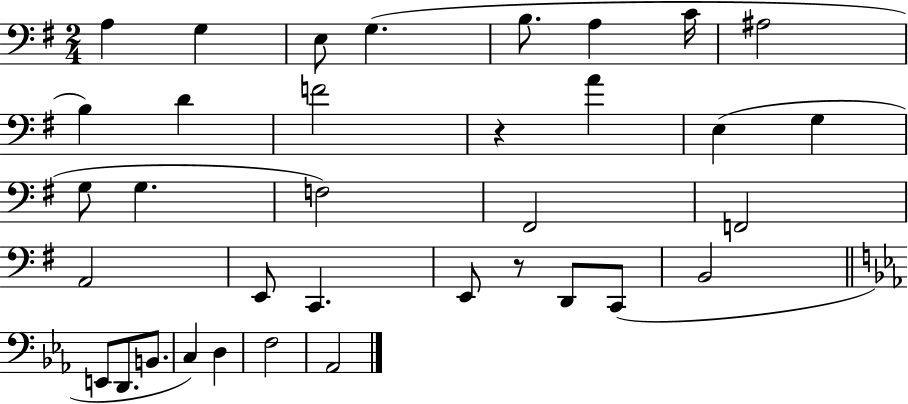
A3/q G3/q E3/e G3/q. B3/e. A3/q C4/s A#3/h B3/q D4/q F4/h R/q A4/q E3/q G3/q G3/e G3/q. F3/h F#2/h F2/h A2/h E2/e C2/q. E2/e R/e D2/e C2/e B2/h E2/e D2/e. B2/e. C3/q D3/q F3/h Ab2/h